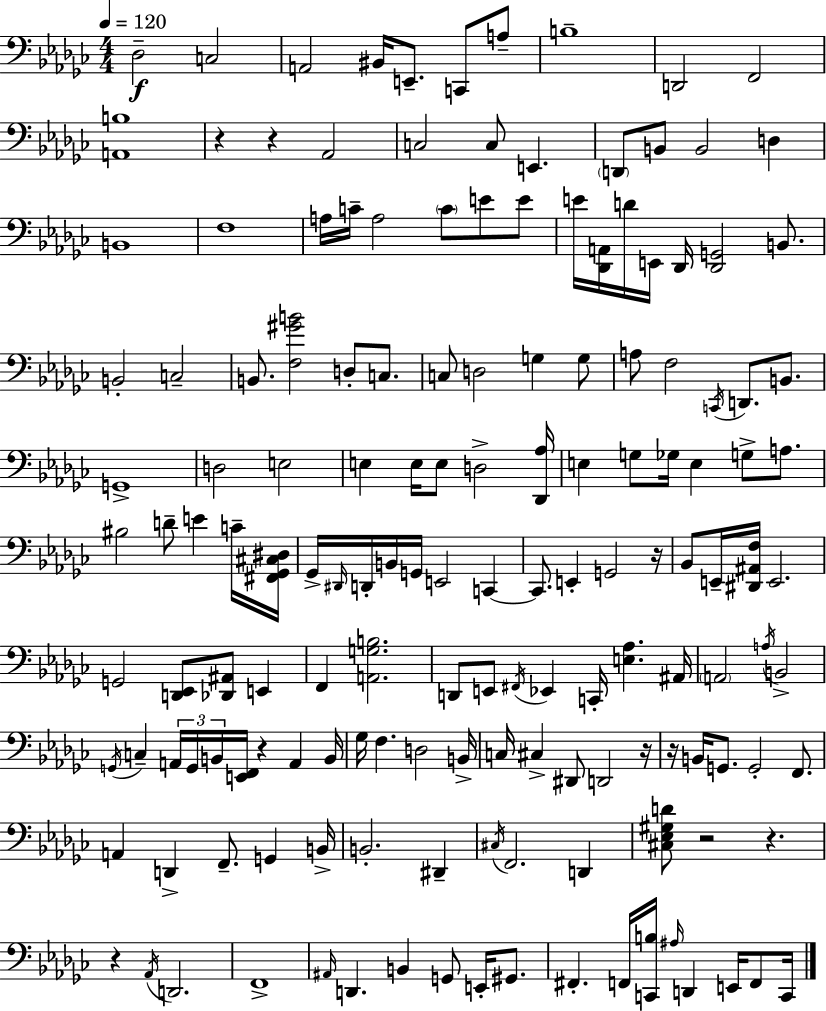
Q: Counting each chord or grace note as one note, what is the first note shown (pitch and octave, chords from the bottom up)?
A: Db3